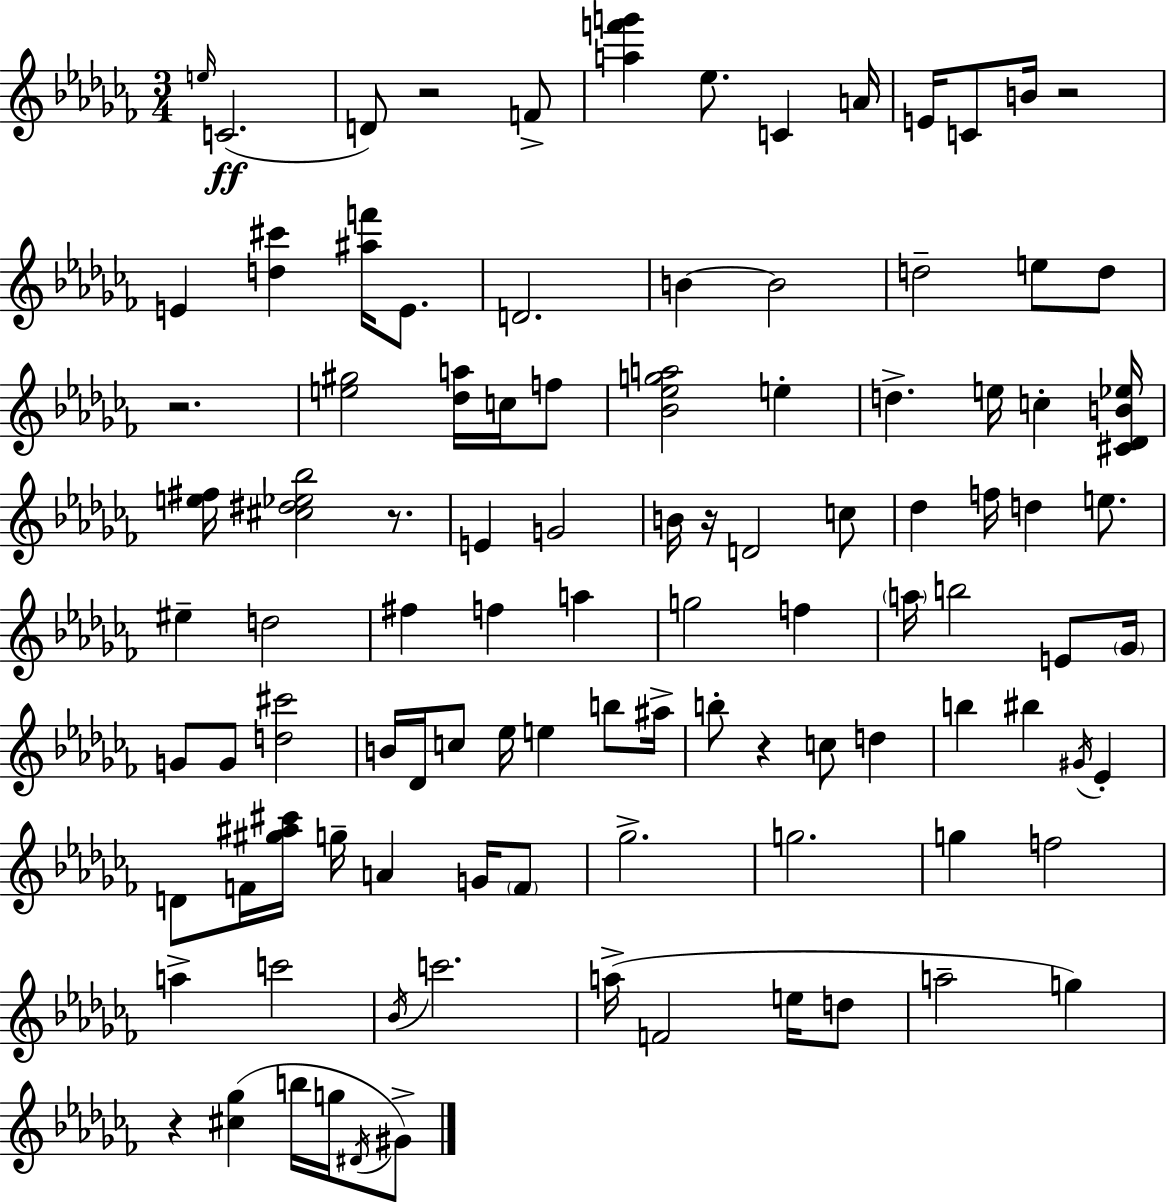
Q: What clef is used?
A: treble